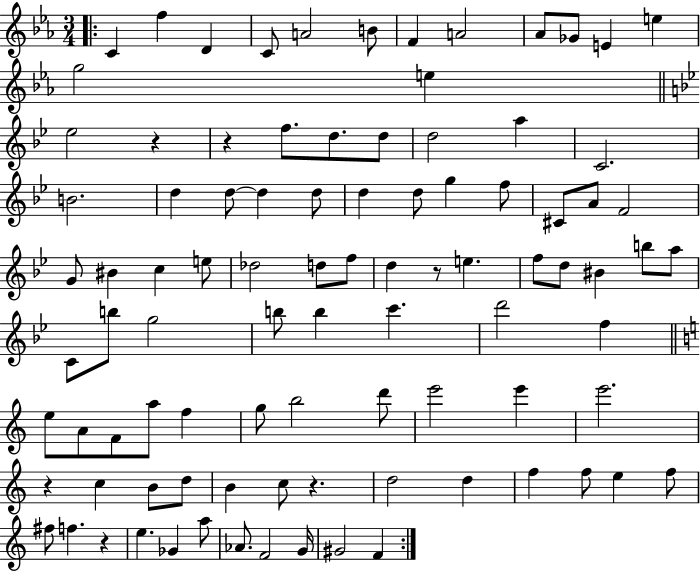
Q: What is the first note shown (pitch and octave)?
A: C4